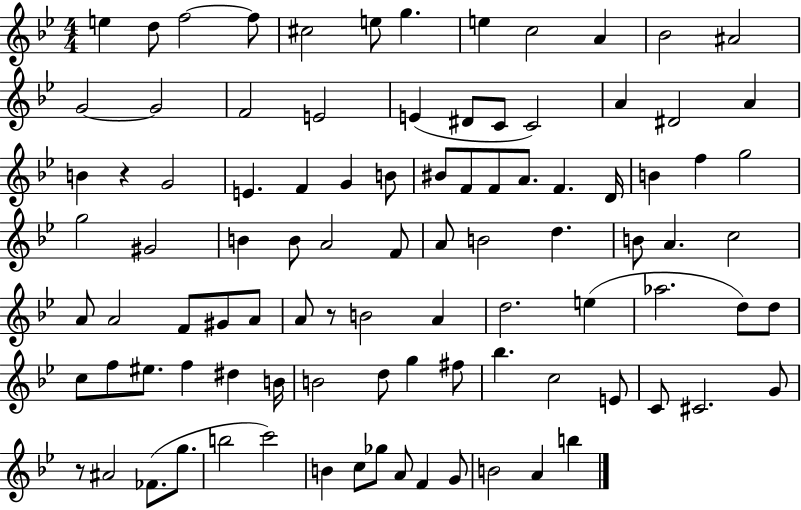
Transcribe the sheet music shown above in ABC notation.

X:1
T:
M:4/4
L:1/8
K:Bb
=e2 d f4- f | ^c4 =e g3 | =e2 c4 A2 | B4 ^A4 |
G4- G4 | F4 =E4 | (=E2 ^D C C4) | A2 ^D4 A2 |
=B2 z2 G4 | =E3 F2 G2 =B | ^B F F A3/2 F3 D/2 | =B2 f2 g4 |
g4 ^G4 | =B2 =B A4 F | A =B4 d3 | =B A3 c4 |
A A4 F ^G A | A z =B4 A2 | d6 (=e2 | _a6 d) d |
c f ^e3/2 f2 ^d2 =B/2 | =B4 d g2 ^f | b3 c4 =E | C ^C6 G |
z ^A4 (_F3/2 g3/2 | =b4 c'4) | =B2 c _g A F2 =G | =B4 A2 =b2 |]